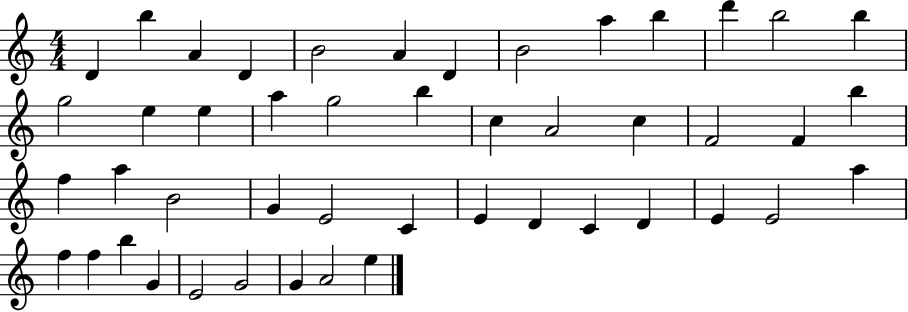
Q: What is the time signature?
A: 4/4